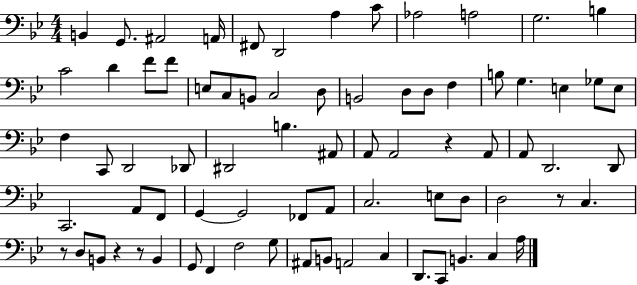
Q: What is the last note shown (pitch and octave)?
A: A3